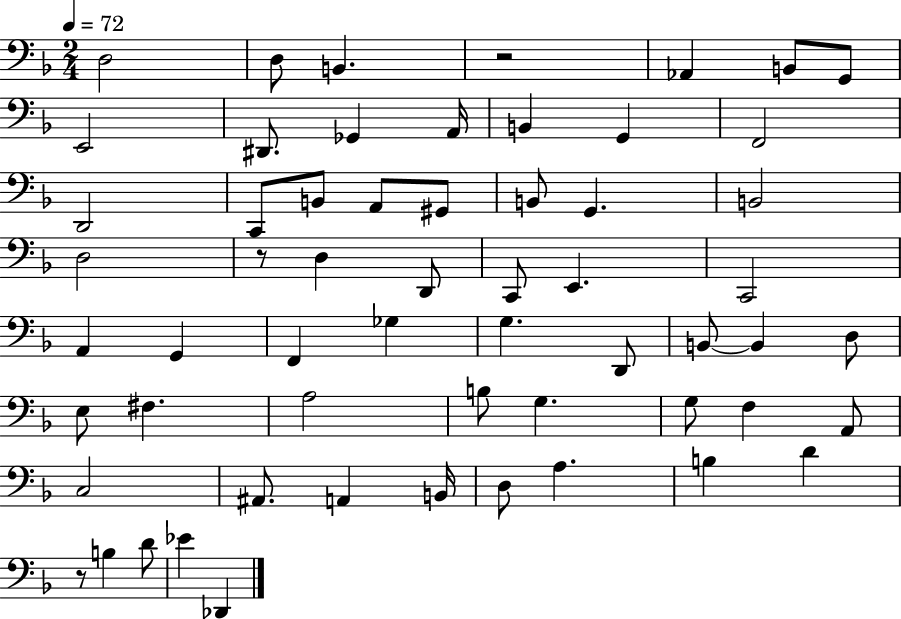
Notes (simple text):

D3/h D3/e B2/q. R/h Ab2/q B2/e G2/e E2/h D#2/e. Gb2/q A2/s B2/q G2/q F2/h D2/h C2/e B2/e A2/e G#2/e B2/e G2/q. B2/h D3/h R/e D3/q D2/e C2/e E2/q. C2/h A2/q G2/q F2/q Gb3/q G3/q. D2/e B2/e B2/q D3/e E3/e F#3/q. A3/h B3/e G3/q. G3/e F3/q A2/e C3/h A#2/e. A2/q B2/s D3/e A3/q. B3/q D4/q R/e B3/q D4/e Eb4/q Db2/q